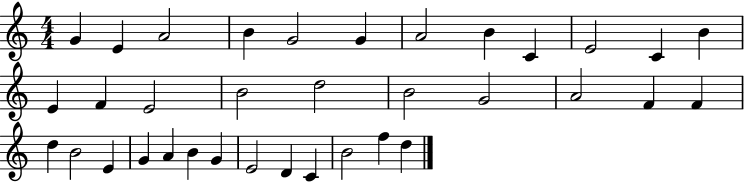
G4/q E4/q A4/h B4/q G4/h G4/q A4/h B4/q C4/q E4/h C4/q B4/q E4/q F4/q E4/h B4/h D5/h B4/h G4/h A4/h F4/q F4/q D5/q B4/h E4/q G4/q A4/q B4/q G4/q E4/h D4/q C4/q B4/h F5/q D5/q